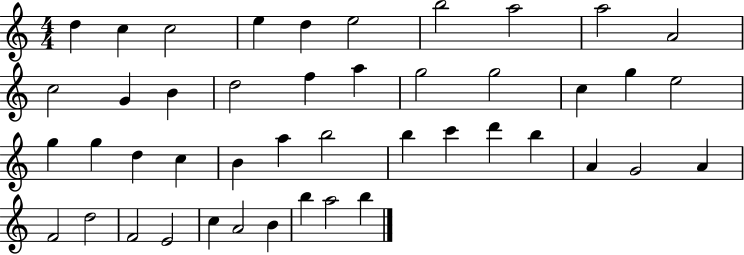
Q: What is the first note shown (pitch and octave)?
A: D5